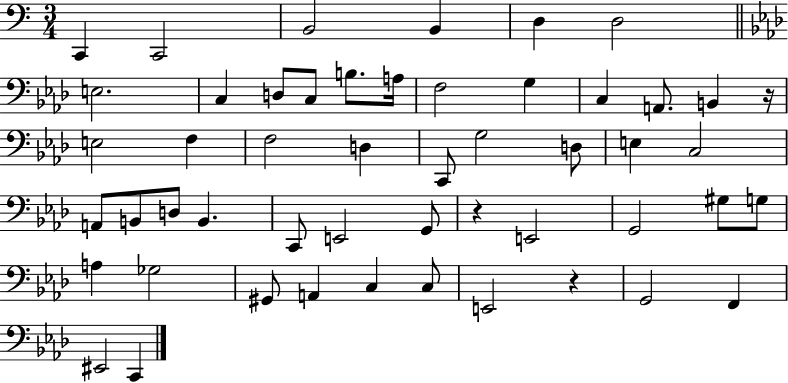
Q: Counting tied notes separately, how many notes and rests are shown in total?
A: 51